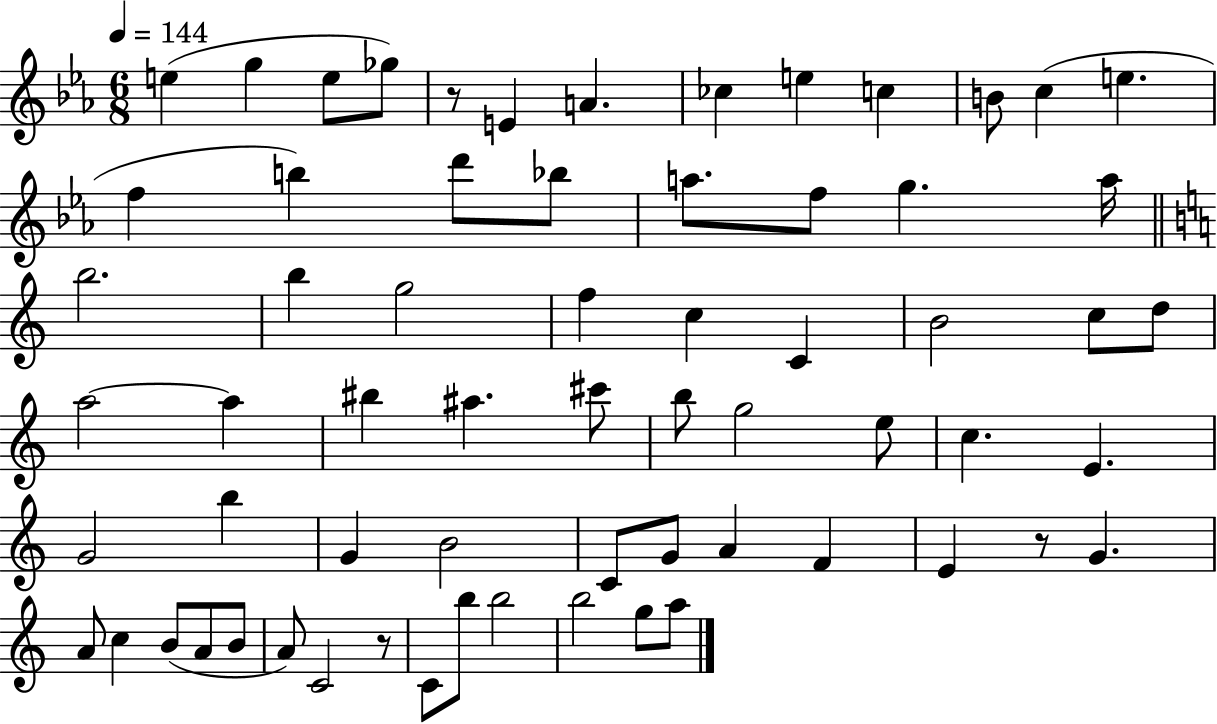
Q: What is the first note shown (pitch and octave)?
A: E5